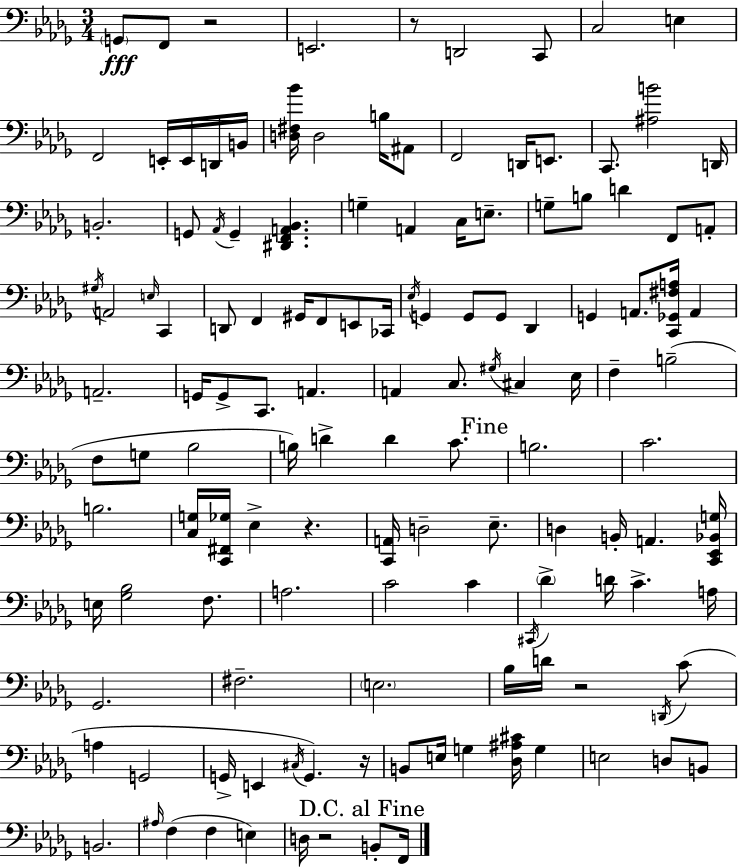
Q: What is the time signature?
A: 3/4